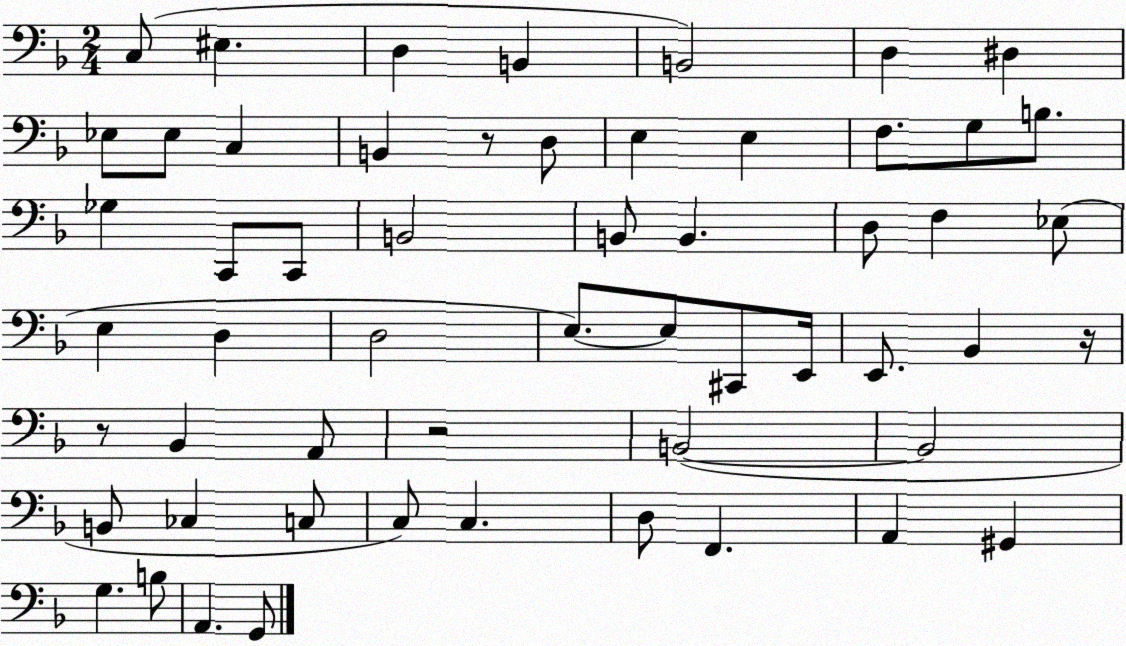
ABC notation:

X:1
T:
M:2/4
L:1/8
K:F clef=bass
(C, ^E,3 | D,2 =B,,2 | =B,,4) | D,2 ^D,2 |
_E, _E, C,2 | =B,,2 z D, | E,2 E,2 | F,3/2 G, =B,3/2 |
_G,2 C,, C,, | =B,,4 | =B,, =B,,3 | D, F,2 (_E, |
E,2 D,2 | D,4 | E,3/2-) E, ^C,, E,,/2 | E,,3/2 B,,2 z/2 |
z B,,2 A,, | z4 | (=B,,4- | =B,,4 |
=B,, _C,2 =C, | C,) C,3 | D, F,,3 | A,,2 ^G,,2 |
G,3 =B, | A,,3 G,, |]